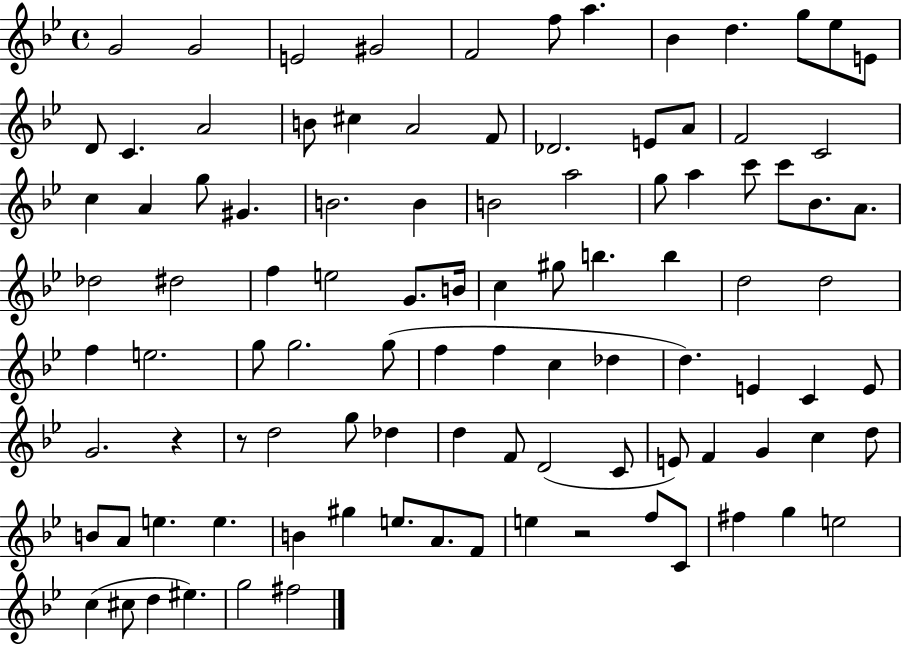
{
  \clef treble
  \time 4/4
  \defaultTimeSignature
  \key bes \major
  g'2 g'2 | e'2 gis'2 | f'2 f''8 a''4. | bes'4 d''4. g''8 ees''8 e'8 | \break d'8 c'4. a'2 | b'8 cis''4 a'2 f'8 | des'2. e'8 a'8 | f'2 c'2 | \break c''4 a'4 g''8 gis'4. | b'2. b'4 | b'2 a''2 | g''8 a''4 c'''8 c'''8 bes'8. a'8. | \break des''2 dis''2 | f''4 e''2 g'8. b'16 | c''4 gis''8 b''4. b''4 | d''2 d''2 | \break f''4 e''2. | g''8 g''2. g''8( | f''4 f''4 c''4 des''4 | d''4.) e'4 c'4 e'8 | \break g'2. r4 | r8 d''2 g''8 des''4 | d''4 f'8 d'2( c'8 | e'8) f'4 g'4 c''4 d''8 | \break b'8 a'8 e''4. e''4. | b'4 gis''4 e''8. a'8. f'8 | e''4 r2 f''8 c'8 | fis''4 g''4 e''2 | \break c''4( cis''8 d''4 eis''4.) | g''2 fis''2 | \bar "|."
}